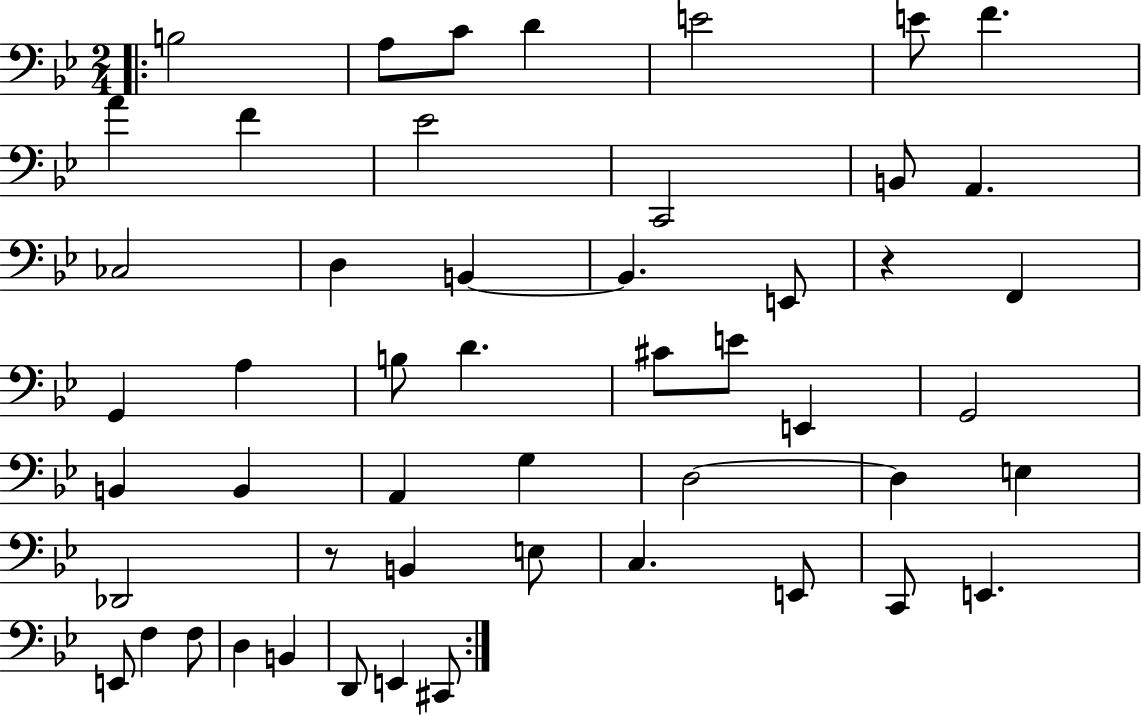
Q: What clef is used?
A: bass